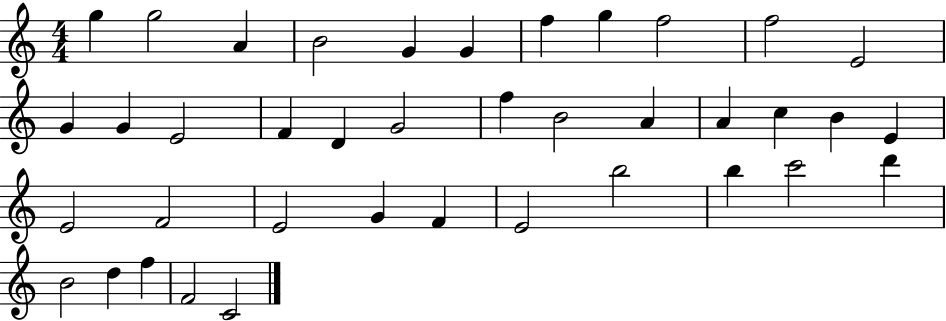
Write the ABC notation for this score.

X:1
T:
M:4/4
L:1/8
K:C
g2 g4 A2 | B4 G2 G2 | f2 g2 f4 | f4 E4 |
G2 G2 E4 | F2 D2 G4 | f2 B4 A2 | A2 c2 B2 E2 |
E4 F4 | E4 G2 F2 | E4 b4 | b2 c'4 d'2 |
B4 d2 f2 | F4 C4 |]